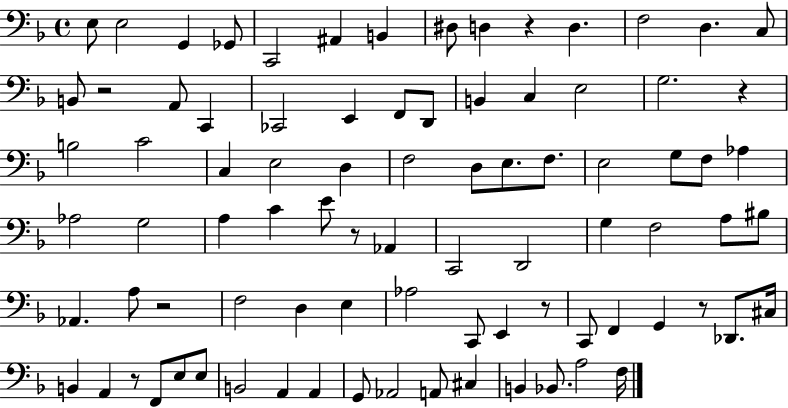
E3/e E3/h G2/q Gb2/e C2/h A#2/q B2/q D#3/e D3/q R/q D3/q. F3/h D3/q. C3/e B2/e R/h A2/e C2/q Cb2/h E2/q F2/e D2/e B2/q C3/q E3/h G3/h. R/q B3/h C4/h C3/q E3/h D3/q F3/h D3/e E3/e. F3/e. E3/h G3/e F3/e Ab3/q Ab3/h G3/h A3/q C4/q E4/e R/e Ab2/q C2/h D2/h G3/q F3/h A3/e B#3/e Ab2/q. A3/e R/h F3/h D3/q E3/q Ab3/h C2/e E2/q R/e C2/e F2/q G2/q R/e Db2/e. C#3/s B2/q A2/q R/e F2/e E3/e E3/e B2/h A2/q A2/q G2/e Ab2/h A2/e C#3/q B2/q Bb2/e. A3/h F3/s